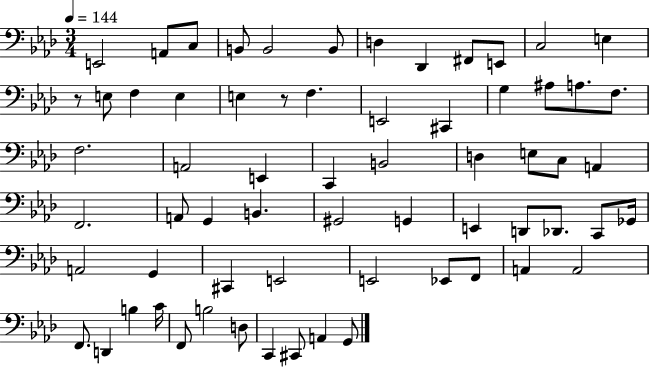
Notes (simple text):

E2/h A2/e C3/e B2/e B2/h B2/e D3/q Db2/q F#2/e E2/e C3/h E3/q R/e E3/e F3/q E3/q E3/q R/e F3/q. E2/h C#2/q G3/q A#3/e A3/e. F3/e. F3/h. A2/h E2/q C2/q B2/h D3/q E3/e C3/e A2/q F2/h. A2/e G2/q B2/q. G#2/h G2/q E2/q D2/e Db2/e. C2/e Gb2/s A2/h G2/q C#2/q E2/h E2/h Eb2/e F2/e A2/q A2/h F2/e. D2/q B3/q C4/s F2/e B3/h D3/e C2/q C#2/e A2/q G2/e